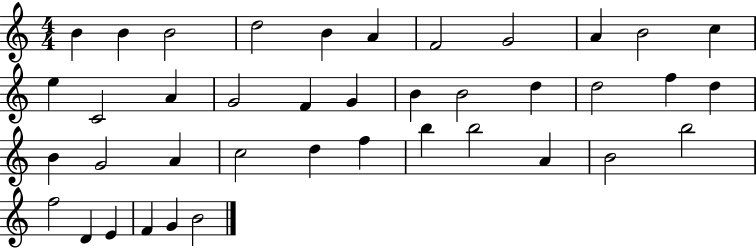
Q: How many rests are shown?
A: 0